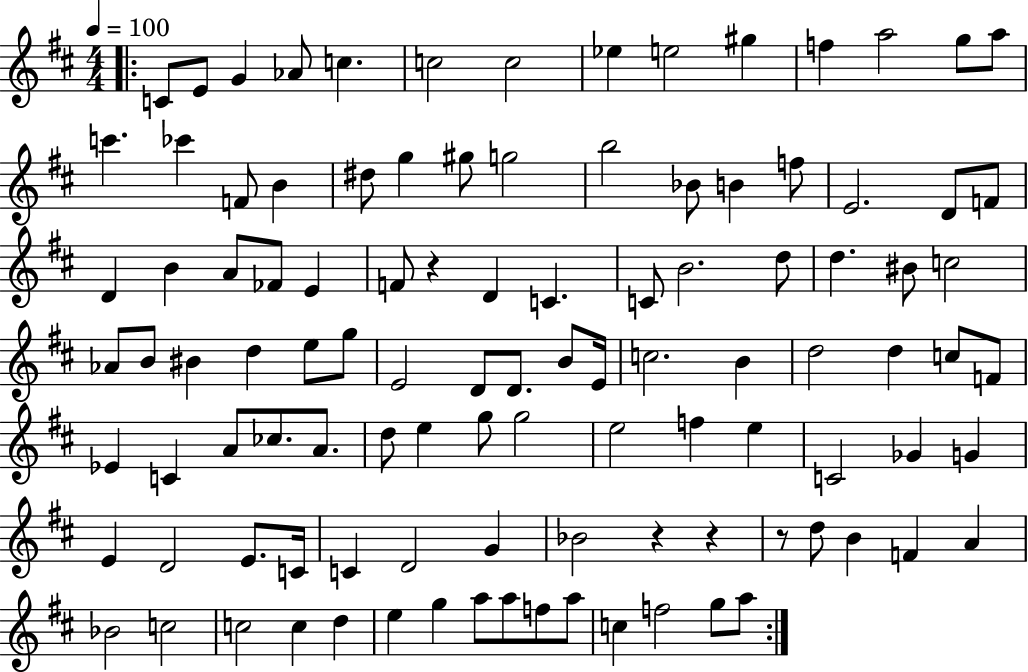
{
  \clef treble
  \numericTimeSignature
  \time 4/4
  \key d \major
  \tempo 4 = 100
  \repeat volta 2 { \bar ".|:" c'8 e'8 g'4 aes'8 c''4. | c''2 c''2 | ees''4 e''2 gis''4 | f''4 a''2 g''8 a''8 | \break c'''4. ces'''4 f'8 b'4 | dis''8 g''4 gis''8 g''2 | b''2 bes'8 b'4 f''8 | e'2. d'8 f'8 | \break d'4 b'4 a'8 fes'8 e'4 | f'8 r4 d'4 c'4. | c'8 b'2. d''8 | d''4. bis'8 c''2 | \break aes'8 b'8 bis'4 d''4 e''8 g''8 | e'2 d'8 d'8. b'8 e'16 | c''2. b'4 | d''2 d''4 c''8 f'8 | \break ees'4 c'4 a'8 ces''8. a'8. | d''8 e''4 g''8 g''2 | e''2 f''4 e''4 | c'2 ges'4 g'4 | \break e'4 d'2 e'8. c'16 | c'4 d'2 g'4 | bes'2 r4 r4 | r8 d''8 b'4 f'4 a'4 | \break bes'2 c''2 | c''2 c''4 d''4 | e''4 g''4 a''8 a''8 f''8 a''8 | c''4 f''2 g''8 a''8 | \break }
}